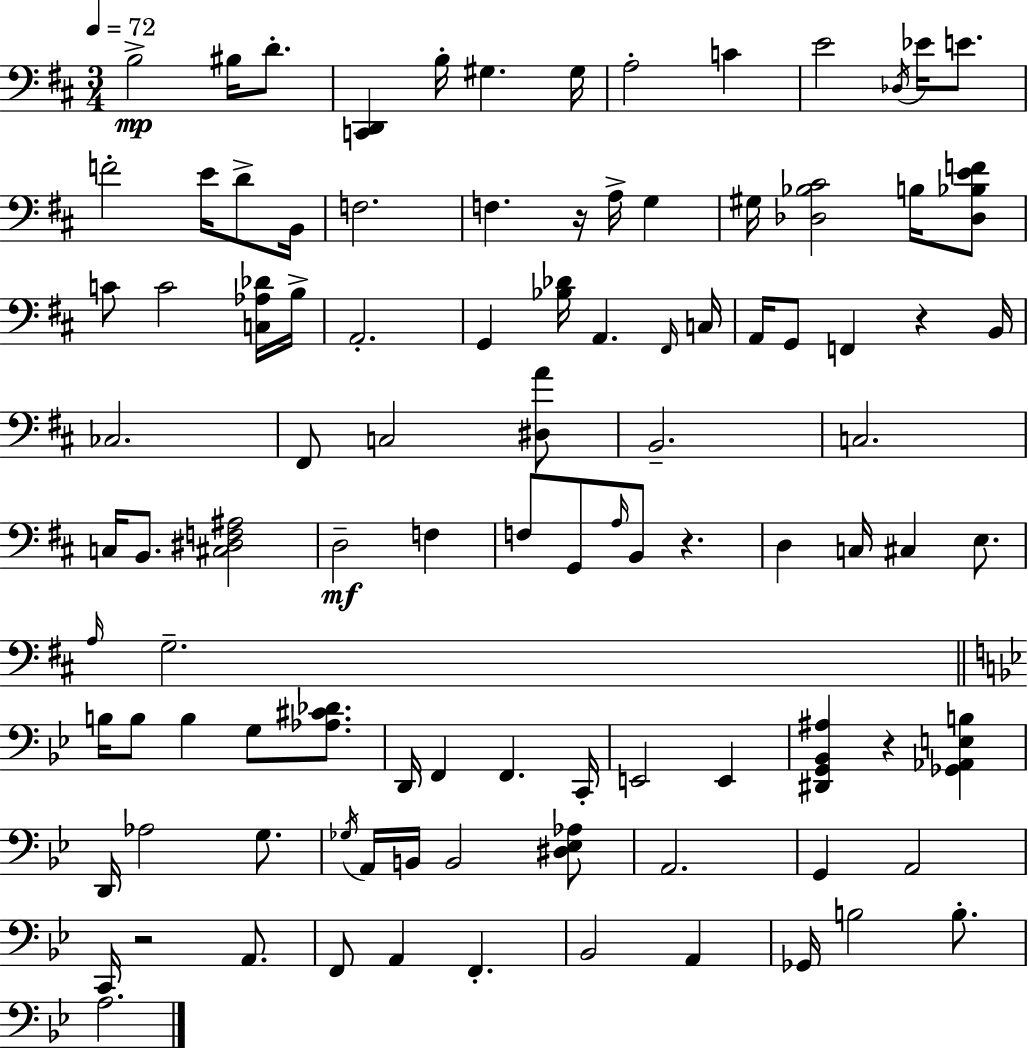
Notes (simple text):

B3/h B#3/s D4/e. [C2,D2]/q B3/s G#3/q. G#3/s A3/h C4/q E4/h {Db3/s} Eb4/s E4/e. F4/h E4/s D4/e B2/s F3/h. F3/q. R/s A3/s G3/q G#3/s [Db3,Bb3,C#4]/h B3/s [Db3,Bb3,E4,F4]/e C4/e C4/h [C3,Ab3,Db4]/s B3/s A2/h. G2/q [Bb3,Db4]/s A2/q. {F#2/s} C3/s A2/s G2/e F2/q R/q B2/s Cb3/h. F#2/e C3/h [D#3,A4]/e B2/h. C3/h. C3/s B2/e. [C#3,D#3,F3,A#3]/h D3/h F3/q F3/e G2/e {A3/s} B2/e R/q. D3/q C3/s C#3/q E3/e. {A3/s} G3/h. B3/s B3/e B3/q G3/e [Ab3,C#4,Db4]/e. D2/s F2/q F2/q. C2/s E2/h E2/q [D#2,G2,Bb2,A#3]/q R/q [Gb2,Ab2,E3,B3]/q D2/s Ab3/h G3/e. {Gb3/s} A2/s B2/s B2/h [D#3,Eb3,Ab3]/e A2/h. G2/q A2/h C2/s R/h A2/e. F2/e A2/q F2/q. Bb2/h A2/q Gb2/s B3/h B3/e. A3/h.